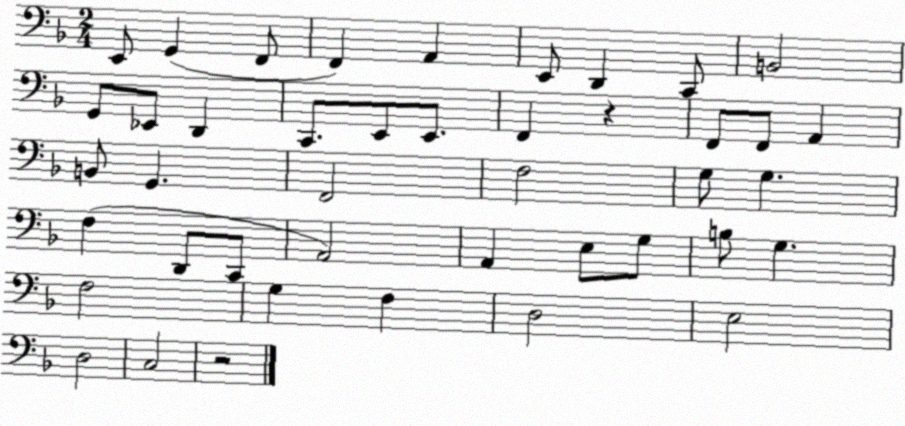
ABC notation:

X:1
T:
M:2/4
L:1/8
K:F clef=bass
E,, (G,,2 F,, | F,,2) A,,2 | E,, D,,2 C,, | =B,,4 |
G,, _E,, D,,2 | C,,3/2 E,, E,,3/2 | F,,2 z2 | F,, F,, A,,2 |
=B,, G,,3 | F,,4 | F,4 | G, G,3 |
(F,2 D,, C,, | A,,4) | A,,2 E, G, | =B, G,3 |
F,4 | G,2 F,2 | D,4 | E,4 |
D,4 | C,4 | z4 |]